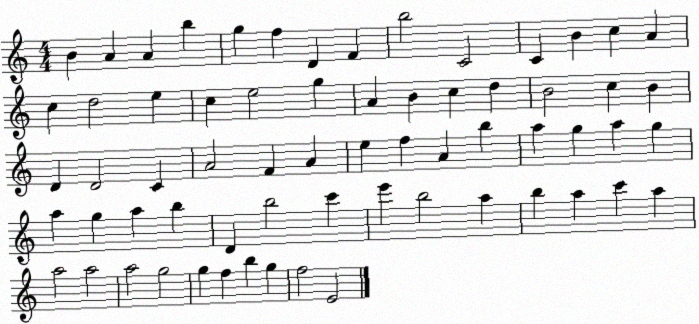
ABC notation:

X:1
T:
M:4/4
L:1/8
K:C
B2 A2 A2 b2 | g2 f2 D2 F2 | b4 C4 | C2 B2 c2 A2 |
c2 d4 e2 | c2 e4 g2 | A2 B2 c2 d2 | B4 c2 B2 |
D2 D4 C2 | A4 F2 A2 | e2 f2 A2 b2 | a2 g2 a2 g2 |
a2 g2 a2 b2 | D2 b4 c'2 | e'2 b4 a2 | b2 a2 c'2 a2 |
a4 a4 | a4 g4 | g2 f2 b2 g2 | f4 E4 |]